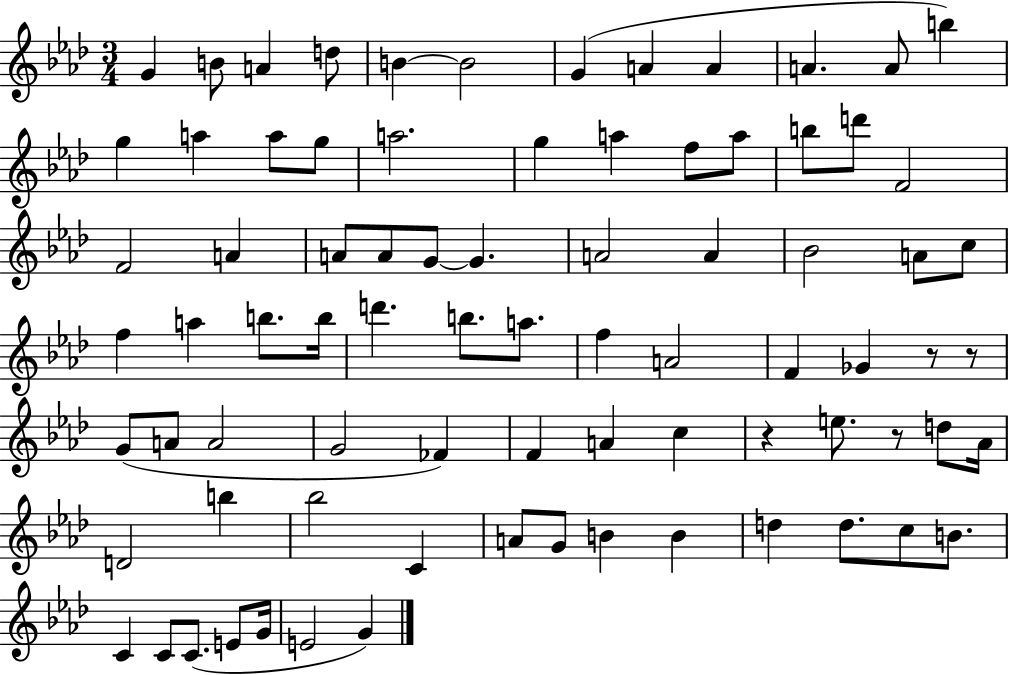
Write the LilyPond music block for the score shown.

{
  \clef treble
  \numericTimeSignature
  \time 3/4
  \key aes \major
  g'4 b'8 a'4 d''8 | b'4~ b'2 | g'4( a'4 a'4 | a'4. a'8 b''4) | \break g''4 a''4 a''8 g''8 | a''2. | g''4 a''4 f''8 a''8 | b''8 d'''8 f'2 | \break f'2 a'4 | a'8 a'8 g'8~ g'4. | a'2 a'4 | bes'2 a'8 c''8 | \break f''4 a''4 b''8. b''16 | d'''4. b''8. a''8. | f''4 a'2 | f'4 ges'4 r8 r8 | \break g'8( a'8 a'2 | g'2 fes'4) | f'4 a'4 c''4 | r4 e''8. r8 d''8 aes'16 | \break d'2 b''4 | bes''2 c'4 | a'8 g'8 b'4 b'4 | d''4 d''8. c''8 b'8. | \break c'4 c'8 c'8.( e'8 g'16 | e'2 g'4) | \bar "|."
}